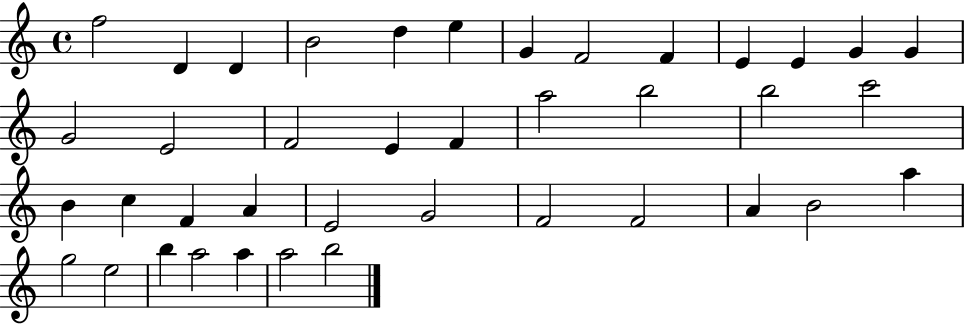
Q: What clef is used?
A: treble